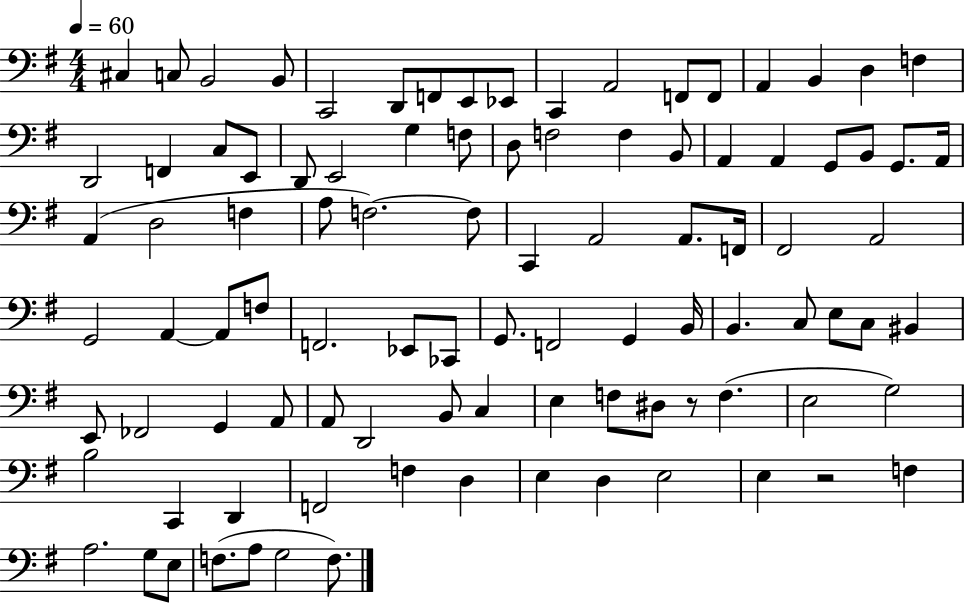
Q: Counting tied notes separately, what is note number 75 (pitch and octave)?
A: F3